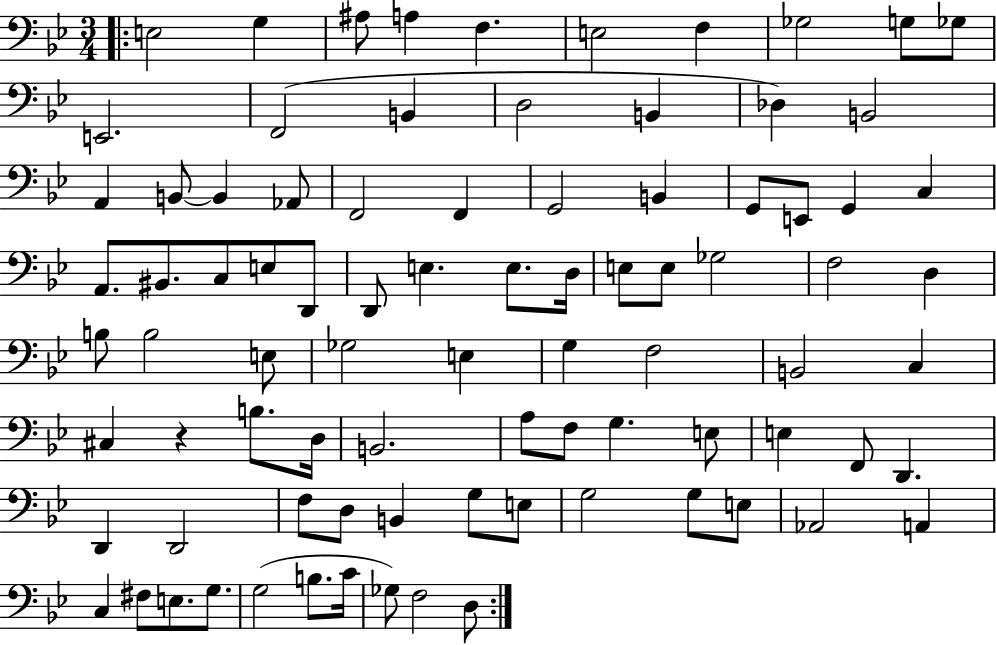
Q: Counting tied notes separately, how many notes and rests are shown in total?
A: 86